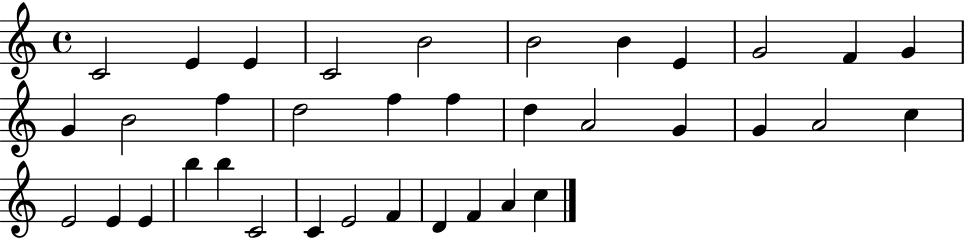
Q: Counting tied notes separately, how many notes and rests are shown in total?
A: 36